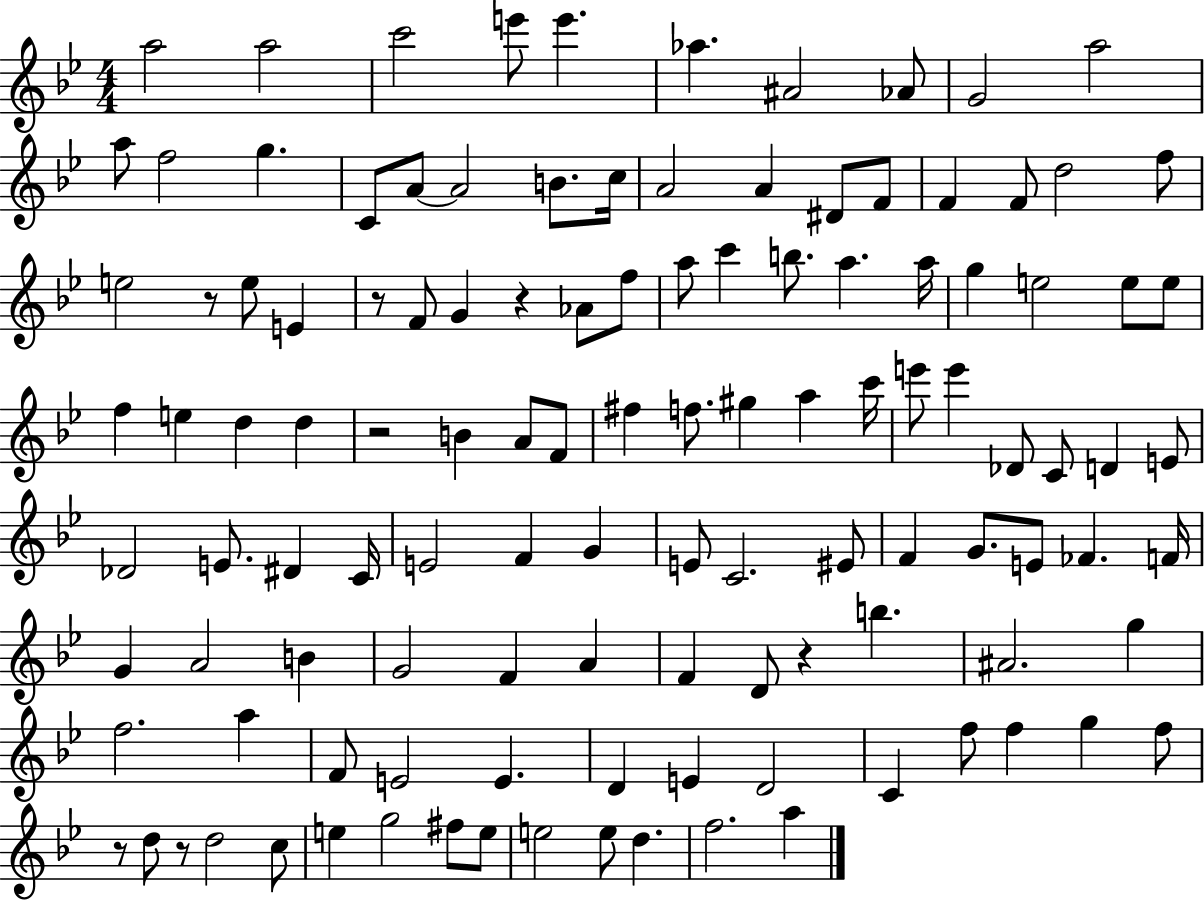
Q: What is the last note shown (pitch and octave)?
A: A5